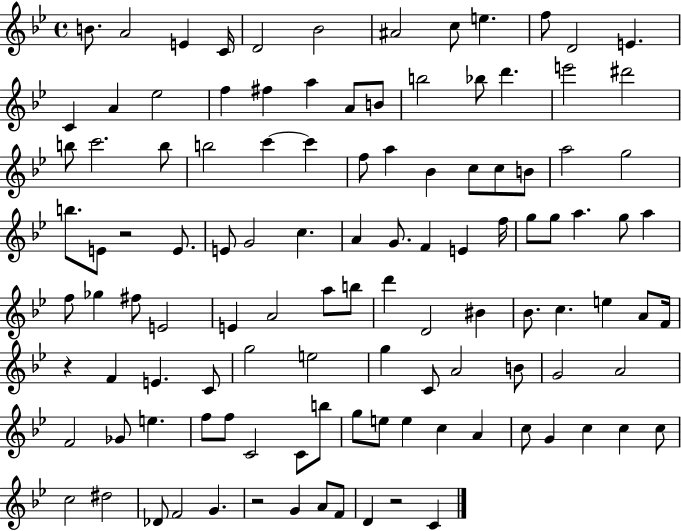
{
  \clef treble
  \time 4/4
  \defaultTimeSignature
  \key bes \major
  b'8. a'2 e'4 c'16 | d'2 bes'2 | ais'2 c''8 e''4. | f''8 d'2 e'4. | \break c'4 a'4 ees''2 | f''4 fis''4 a''4 a'8 b'8 | b''2 bes''8 d'''4. | e'''2 dis'''2 | \break b''8 c'''2. b''8 | b''2 c'''4~ c'''4 | f''8 a''4 bes'4 c''8 c''8 b'8 | a''2 g''2 | \break b''8. e'8 r2 e'8. | e'8 g'2 c''4. | a'4 g'8. f'4 e'4 f''16 | g''8 g''8 a''4. g''8 a''4 | \break f''8 ges''4 fis''8 e'2 | e'4 a'2 a''8 b''8 | d'''4 d'2 bis'4 | bes'8. c''4. e''4 a'8 f'16 | \break r4 f'4 e'4. c'8 | g''2 e''2 | g''4 c'8 a'2 b'8 | g'2 a'2 | \break f'2 ges'8 e''4. | f''8 f''8 c'2 c'8 b''8 | g''8 e''8 e''4 c''4 a'4 | c''8 g'4 c''4 c''4 c''8 | \break c''2 dis''2 | des'8 f'2 g'4. | r2 g'4 a'8 f'8 | d'4 r2 c'4 | \break \bar "|."
}